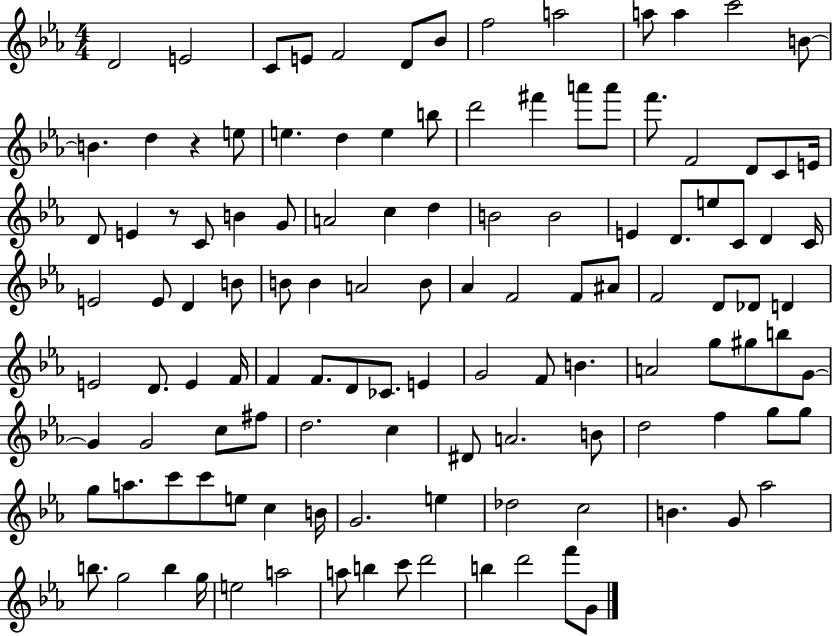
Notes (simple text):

D4/h E4/h C4/e E4/e F4/h D4/e Bb4/e F5/h A5/h A5/e A5/q C6/h B4/e B4/q. D5/q R/q E5/e E5/q. D5/q E5/q B5/e D6/h F#6/q A6/e A6/e F6/e. F4/h D4/e C4/e E4/s D4/e E4/q R/e C4/e B4/q G4/e A4/h C5/q D5/q B4/h B4/h E4/q D4/e. E5/e C4/e D4/q C4/s E4/h E4/e D4/q B4/e B4/e B4/q A4/h B4/e Ab4/q F4/h F4/e A#4/e F4/h D4/e Db4/e D4/q E4/h D4/e. E4/q F4/s F4/q F4/e. D4/e Cb4/e. E4/q G4/h F4/e B4/q. A4/h G5/e G#5/e B5/e G4/e G4/q G4/h C5/e F#5/e D5/h. C5/q D#4/e A4/h. B4/e D5/h F5/q G5/e G5/e G5/e A5/e. C6/e C6/e E5/e C5/q B4/s G4/h. E5/q Db5/h C5/h B4/q. G4/e Ab5/h B5/e. G5/h B5/q G5/s E5/h A5/h A5/e B5/q C6/e D6/h B5/q D6/h F6/e G4/e